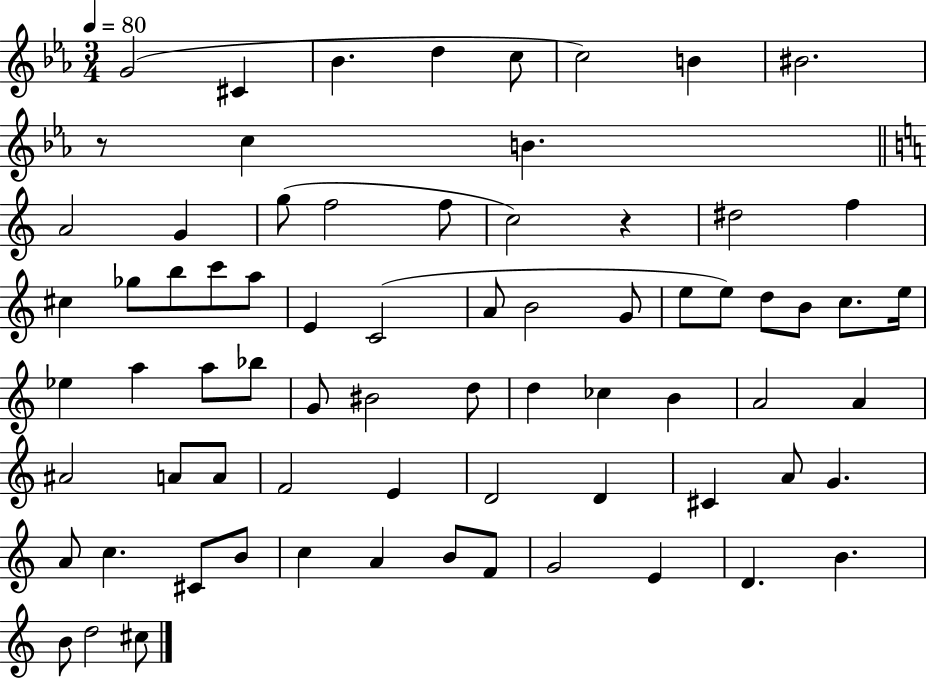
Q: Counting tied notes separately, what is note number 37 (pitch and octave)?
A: A5